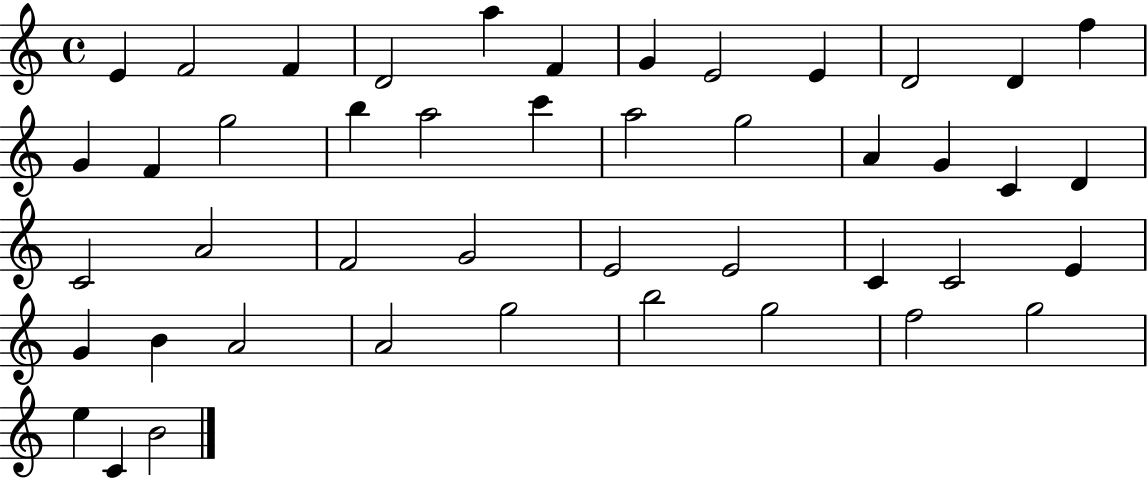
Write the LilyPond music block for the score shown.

{
  \clef treble
  \time 4/4
  \defaultTimeSignature
  \key c \major
  e'4 f'2 f'4 | d'2 a''4 f'4 | g'4 e'2 e'4 | d'2 d'4 f''4 | \break g'4 f'4 g''2 | b''4 a''2 c'''4 | a''2 g''2 | a'4 g'4 c'4 d'4 | \break c'2 a'2 | f'2 g'2 | e'2 e'2 | c'4 c'2 e'4 | \break g'4 b'4 a'2 | a'2 g''2 | b''2 g''2 | f''2 g''2 | \break e''4 c'4 b'2 | \bar "|."
}